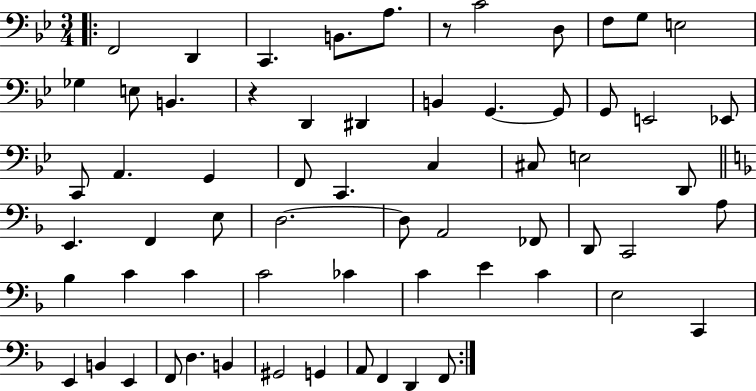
F2/h D2/q C2/q. B2/e. A3/e. R/e C4/h D3/e F3/e G3/e E3/h Gb3/q E3/e B2/q. R/q D2/q D#2/q B2/q G2/q. G2/e G2/e E2/h Eb2/e C2/e A2/q. G2/q F2/e C2/q. C3/q C#3/e E3/h D2/e E2/q. F2/q E3/e D3/h. D3/e A2/h Fb2/e D2/e C2/h A3/e Bb3/q C4/q C4/q C4/h Cb4/q C4/q E4/q C4/q E3/h C2/q E2/q B2/q E2/q F2/e D3/q. B2/q G#2/h G2/q A2/e F2/q D2/q F2/e